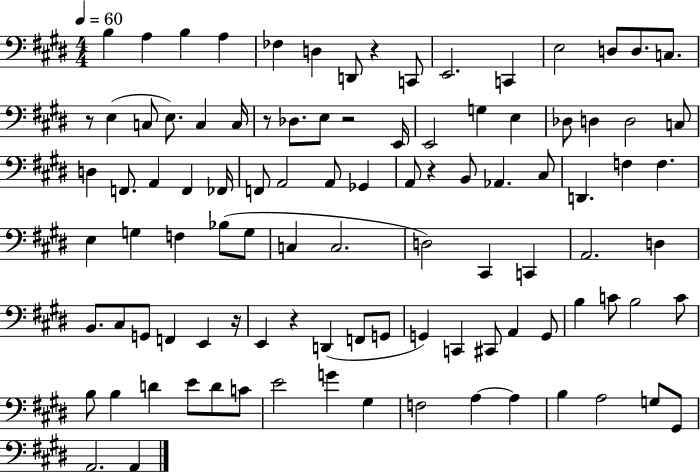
B3/q A3/q B3/q A3/q Fb3/q D3/q D2/e R/q C2/e E2/h. C2/q E3/h D3/e D3/e. C3/e. R/e E3/q C3/e E3/e. C3/q C3/s R/e Db3/e. E3/e R/h E2/s E2/h G3/q E3/q Db3/e D3/q D3/h C3/e D3/q F2/e. A2/q F2/q Fb2/s F2/e A2/h A2/e Gb2/q A2/e R/q B2/e Ab2/q. C#3/e D2/q. F3/q F3/q. E3/q G3/q F3/q Bb3/e G3/e C3/q C3/h. D3/h C#2/q C2/q A2/h. D3/q B2/e. C#3/e G2/e F2/q E2/q R/s E2/q R/q D2/q F2/e G2/e G2/q C2/q C#2/e A2/q G2/e B3/q C4/e B3/h C4/e B3/e B3/q D4/q E4/e D4/e C4/e E4/h G4/q G#3/q F3/h A3/q A3/q B3/q A3/h G3/e G#2/e A2/h. A2/q